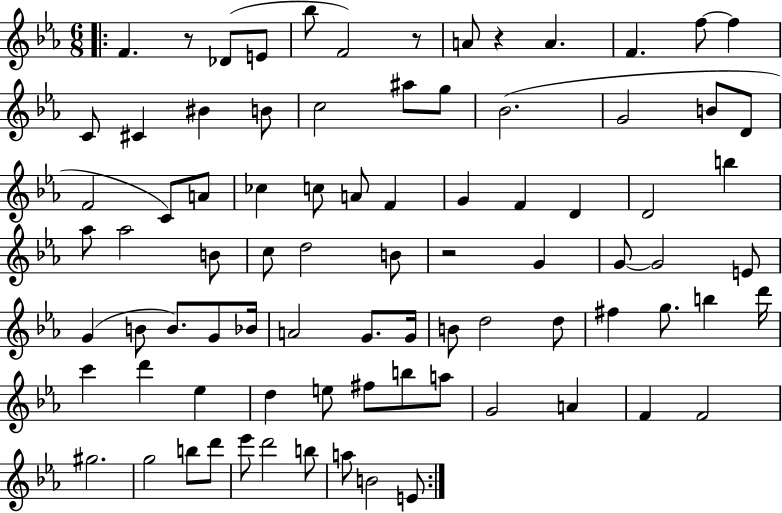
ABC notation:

X:1
T:
M:6/8
L:1/8
K:Eb
|: F3 z (_D =E | b F4) z | =A z2 =A3 | F3 f- f2 |
C ^C2 ^B2 =B | c4 ^a g | (B6 | G4 =B D |
F4 C) =A | _c2 =c =A F2 | G2 F2 D2 | D4 =b2 |
a a4 =B | c d4 =B | z4 G2 | G- G4 =E |
(G2 =B =B3/2) G _B/2 | =A4 G3/2 G/2 | =B d4 d | ^f2 g3/2 =b2 d'/2 |
c'2 d'2 e2 | d2 =e ^f =b =a | G4 =A2 | F2 F4 |
^g6 | g4 =b d' | e' d'4 =b | =a =B4 =E :|